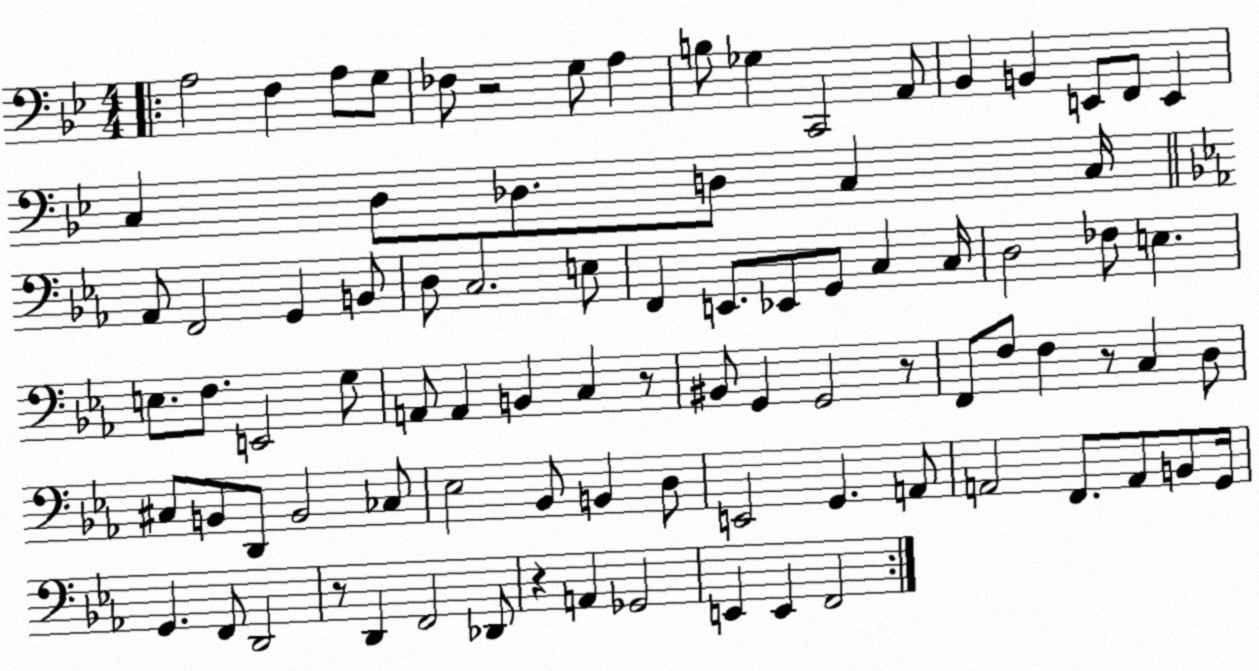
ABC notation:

X:1
T:
M:4/4
L:1/8
K:Bb clef=bass
|: A,4 F,2 A, G, | _F, z4 G, A,2 | =B, _G,2 C,,4 A,, | B,,2 =B,,2 =E,, F,, =E,,2 |
C,2 D, _D,3/2 =D, C,2 C,/2 ||
K:Eb clef=bass
A,, F,,4 G,,2 =B,, | D, C,6 =E, | F,,2 =E,,3/2 _E,, G,, C,2 C,/2 | D,4 _F, =E,3 |
=E,3/2 F,3/2 =E,,4 G, | =A,, =A,,2 =B,,2 C,2 z | ^B,, G,,2 G,,4 z | F,, F, F,2 z C,2 D, |
^C, =B,, D,, =B,,4 _C, | E,4 B,, =B,,2 D, | =E,,4 G,,3 =A,, | =A,,4 F,,3/2 =A,, =B,, G,,/2 |
G,,3 F,, D,,4 | z D,,2 F,,4 _D,, | z2 =A,,2 _G,,4 | =E,,2 =E,,2 F,,4 :|